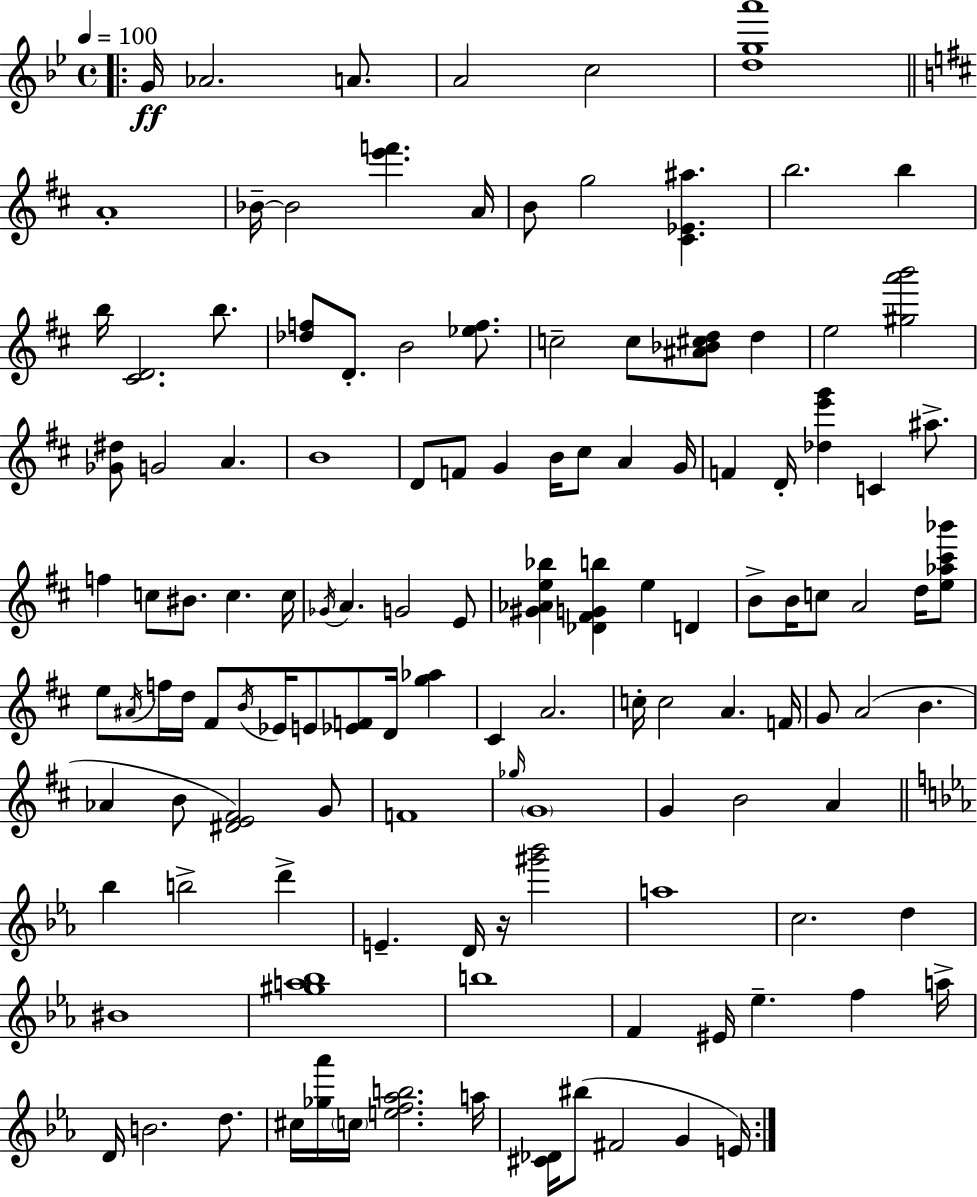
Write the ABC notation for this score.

X:1
T:
M:C
L:1/8
Q:1/4=100
K:Gm
|: !ff!G/2 _A6 =A3/2 | A4 c4 | [dga']8 ||
K:D
.A8 | !tenuto!_B/2- _B4 [e'=f']3 A/2 | B g4 [C_E^a]3 | b6 b2 |
b/2 [CD]6 b3/2 | [_d=f] .=D3/2 B4 [_e=f]3/2 | !tenuto!=c4 =c [^A_B^cd] d2 | e4 [^ga'b']4 |
[_G^d] =G4 A3 | B8 | D =F G2 B/2 c A2 G/2 | =F2 .D/2 [_de'g']2 =C2 !accent!^a3/2 |
=f2 =c ^B3/2 =c3 =c/2 | {/_G/2} A3 =G4 E | [^G_Ae_b]2 [_DF=G=b]2 e2 =D2 | !accent!B B/2 =c A4 d/2 [e_a^c'_b'] |
e {/^A/2} =f/2 d/2 ^F {/B/2} _E/2 =E [_E=F] D/2 [g_a]2 | C2 A6 | .=c/2 =c4 A3 =F/2 | G (A4 B3 |
_A2 B [^DEF]4) G | =F8 | {_g/2} =G8 | G2 B4 A2 ||
K:Cm
b2 !accent!=b4 !accent!d'2 | !tenuto!=E3 D/2 z/2 [^g'b']4 | =a8 | c6 d2 |
^B8 | [^g=ab]8 | =b8 | F2 ^E/2 !tenuto!_e3 f2 !accent!=a/2 |
D/2 =B6 d3/2 | ^c/2 [_ga']/2 =c/2 [=efa=b]6 =a/2 | [^C_D]/2 (^b ^F4 G2 =E/2) :|